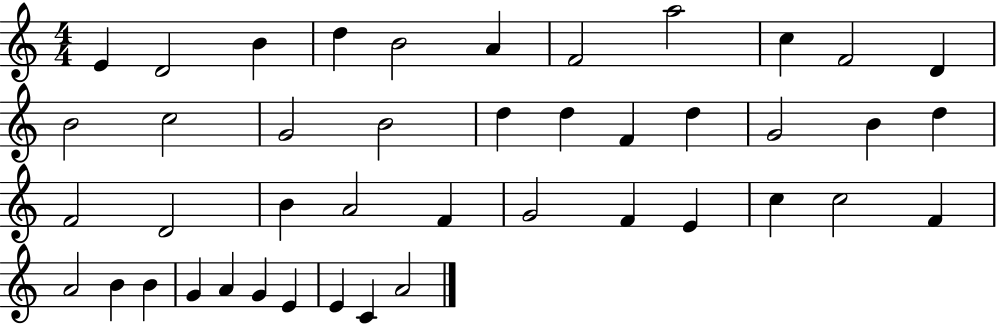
X:1
T:
M:4/4
L:1/8
K:C
E2 D4 B2 | d2 B4 A2 | F4 a4 | c2 F4 D2 |
B4 c4 | G4 B4 | d2 d2 F2 d2 | G4 B2 d2 |
F4 D4 | B2 A4 F2 | G4 F2 E2 | c2 c4 F2 |
A4 B2 B2 | G2 A2 G2 E2 | E2 C2 A4 |]